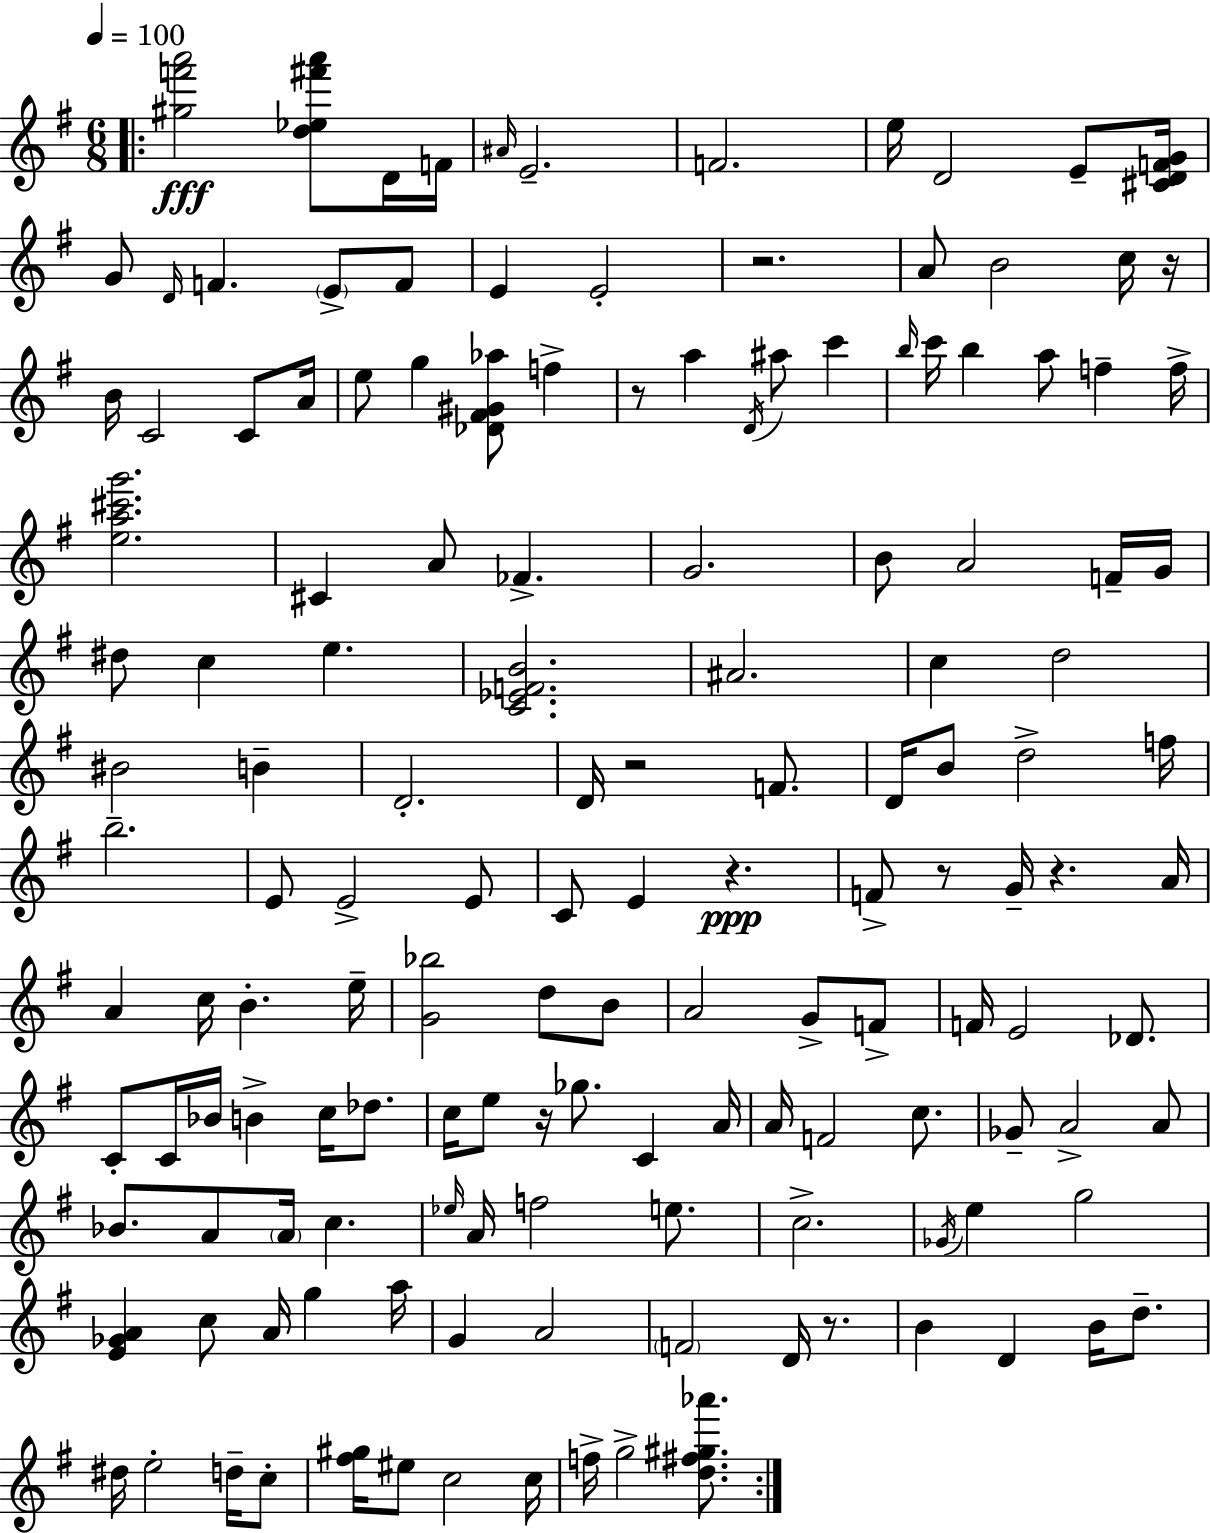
{
  \clef treble
  \numericTimeSignature
  \time 6/8
  \key g \major
  \tempo 4 = 100
  \repeat volta 2 { \bar ".|:" <gis'' f''' a'''>2\fff <d'' ees'' fis''' a'''>8 d'16 f'16 | \grace { ais'16 } e'2.-- | f'2. | e''16 d'2 e'8-- <cis' d' f' g'>16 | \break g'8 \grace { d'16 } f'4. \parenthesize e'8-> f'8 | e'4 e'2-. | r2. | a'8 b'2 c''16 r16 | \break b'16 c'2 c'8 a'16 | e''8 g''4 <des' fis' gis' aes''>8 f''4-> | r8 a''4 \acciaccatura { d'16 } ais''8 c'''4 | \grace { b''16 } c'''16 b''4 a''8 f''4-- f''16-> | \break <e'' a'' cis''' g'''>2. | cis'4 a'8 fes'4.-> | g'2. | b'8 a'2 f'16-- g'16 | \break dis''8 c''4 e''4. | <c' ees' f' b'>2. | ais'2. | c''4 d''2 | \break bis'2 b'4-- | d'2.-. | d'16 r2 f'8. | d'16 b'8 d''2-> f''16 | \break b''2.-- | e'8 e'2-> e'8 | c'8 e'4 r4.\ppp | f'8-> r8 g'16-- r4. a'16 | \break a'4 c''16 b'4.-. e''16-- | <g' bes''>2 d''8 b'8 | a'2 g'8-> f'8-> | f'16 e'2 des'8. | \break c'8-. c'16 bes'16 b'4-> c''16 des''8. | c''16 e''8 r16 ges''8. c'4 a'16 | a'16 f'2 c''8. | ges'8-- a'2-> a'8 | \break bes'8. a'8 \parenthesize a'16 c''4. | \grace { ees''16 } a'16 f''2 e''8. | c''2.-> | \acciaccatura { ges'16 } e''4 g''2 | \break <e' ges' a'>4 c''8 a'16 g''4 a''16 | g'4 a'2 | \parenthesize f'2 d'16 r8. | b'4 d'4 b'16 d''8.-- | \break dis''16 e''2-. d''16-- c''8-. | <fis'' gis''>16 eis''8 c''2 c''16 | f''16-> g''2-> <d'' fis'' gis'' aes'''>8. | }
}